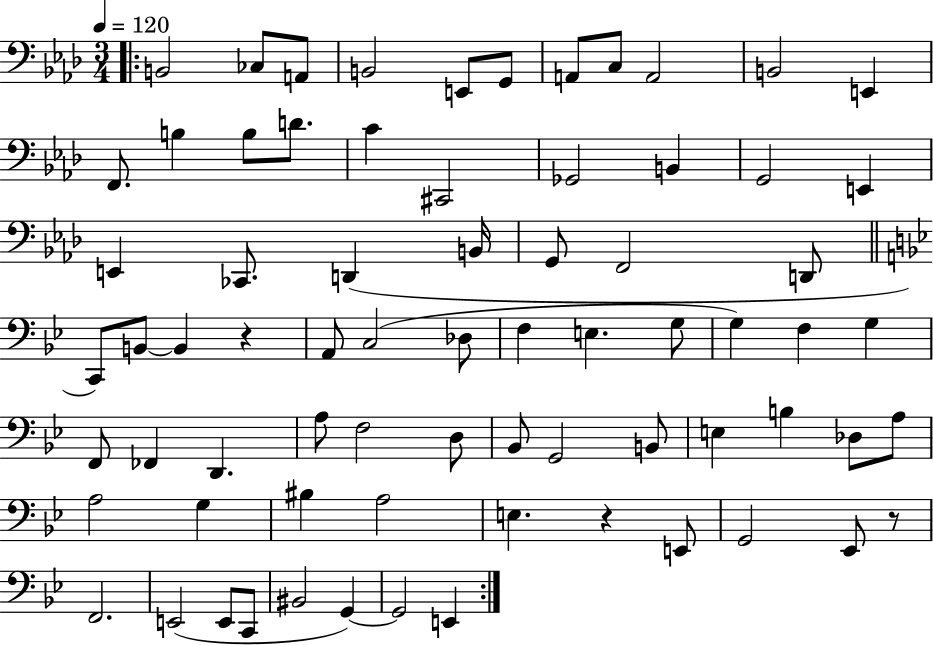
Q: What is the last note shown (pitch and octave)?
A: E2